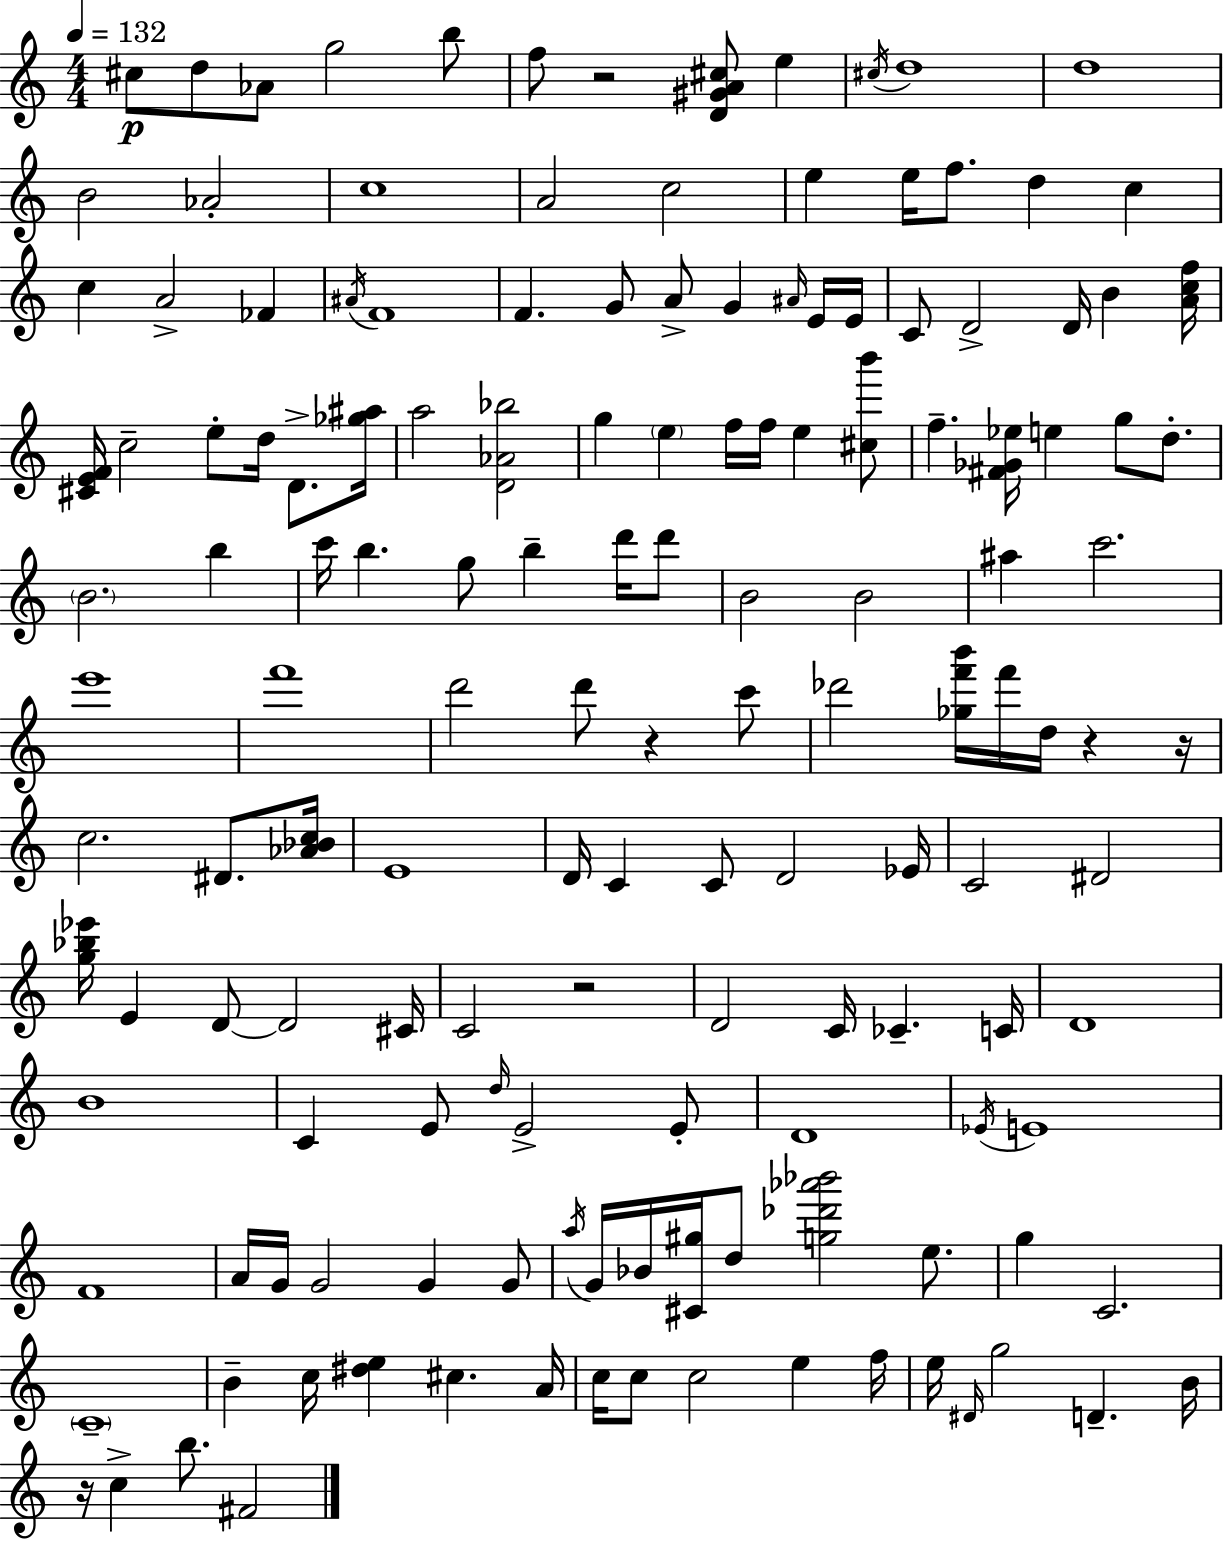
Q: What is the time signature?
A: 4/4